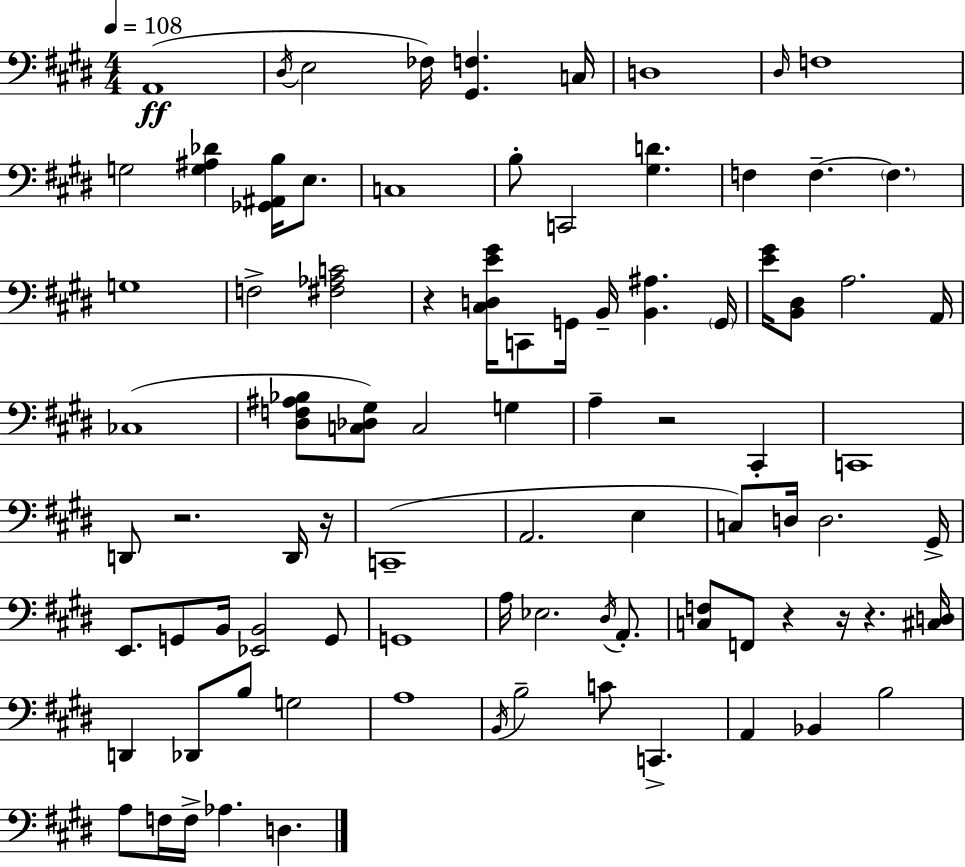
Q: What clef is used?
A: bass